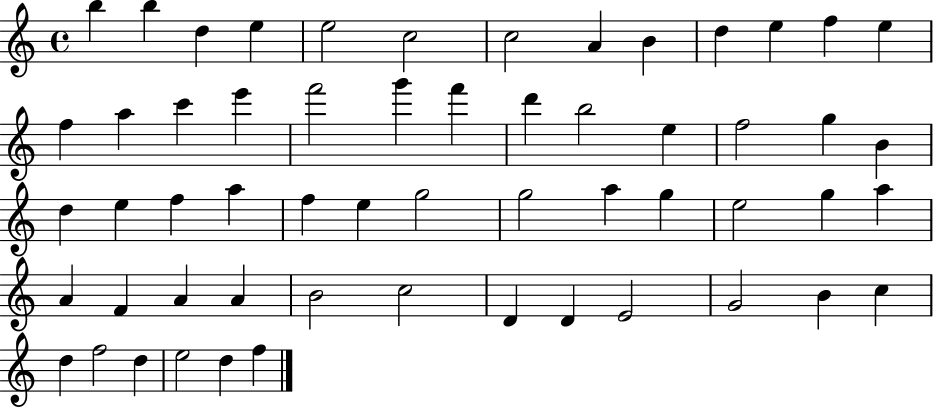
X:1
T:
M:C
L:1/8
K:C
b2 b2 d2 e2 | e4 c4 | c4 A2 B2 | d2 e2 f2 e2 |
f2 a2 c'2 e'2 | f'4 g'2 f'2 | d'2 b4 e2 | f4 g2 B2 |
d2 e2 f2 a2 | f2 e2 g4 | g4 a2 g2 | e4 g2 a2 |
A2 F2 A2 A2 | B4 c4 | D2 D2 E4 | G4 B2 c2 |
d2 f4 d2 | e4 d2 f2 |]